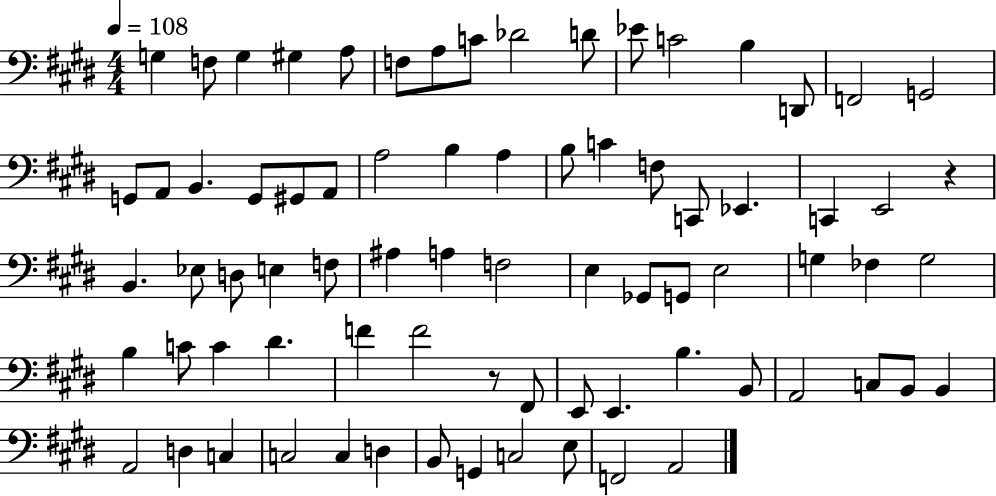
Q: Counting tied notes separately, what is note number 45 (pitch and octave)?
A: G3